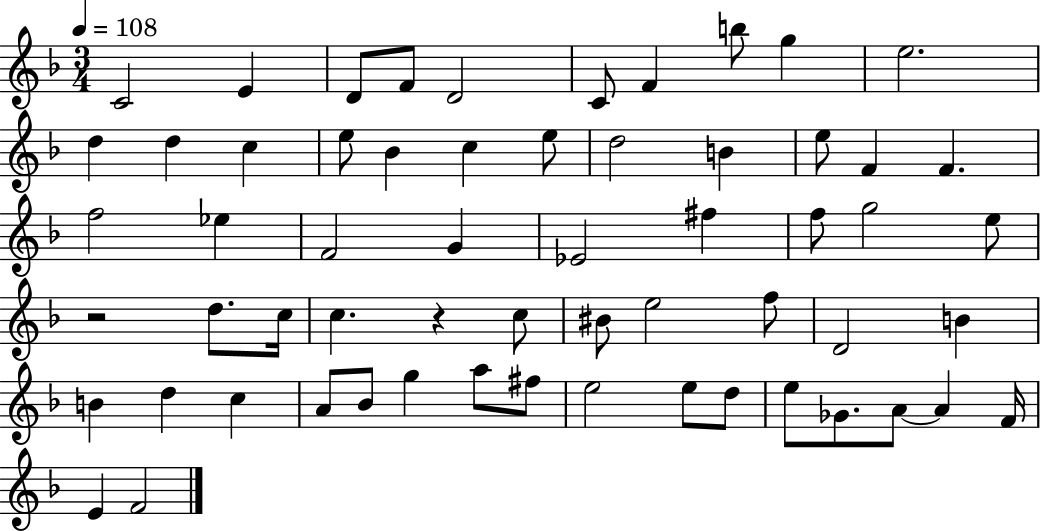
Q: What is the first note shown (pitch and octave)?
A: C4